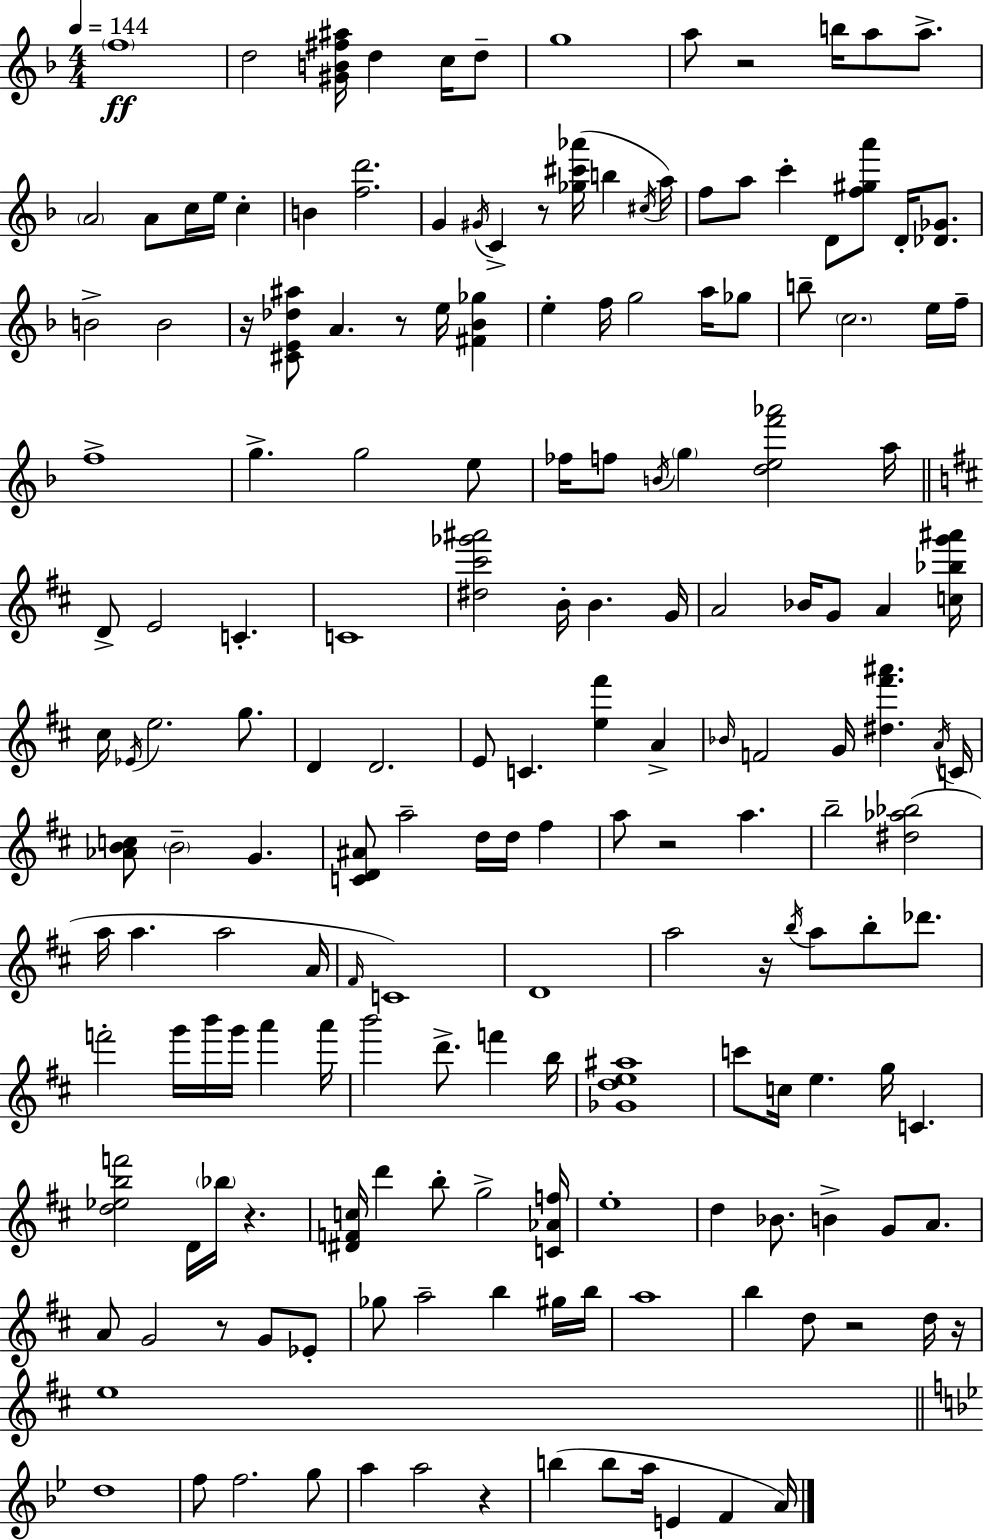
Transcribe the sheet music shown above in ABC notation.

X:1
T:
M:4/4
L:1/8
Q:1/4=144
K:F
!ff!f8 | d4 [^G=B^f^a]/2 d2 c/2 !tenuto!d | g8 | a z4 =b/2 a !accent!a3/2 |
A4 A c/2 e/2 .c2 | =B2 [fd']6 | G2 {/^G/2} !accent!C2 z ([_g^c'_a']/2 =b2 {/^c/2} =a/2) | f a .c'2 D [f^ga'] .D/2 [_D_G]3/2 |
!accent!=B4 =B4 | z/2 [^CE_d^a] =A3 z e/2 [^FB_g]2 | .e2 f/2 g4 a/2 _g | !tenuto!=b c6 e/2 !tenuto!f/2 |
!accent!f8 | !accent!g3 g4 e | _f/2 =f {/=B/2} g2 [de=f'_a']4 =a/2 ||
K:D
!accent!D E4 .=C3 | =C8 | [^dc'_g'^a']4 .B/2 B3 =G/2 | A4 _B/2 G A2 [=c_bg'^a']/2 |
c/2 {/_E/2} =e6 g3/2 | D2 D6 | E =C3 [ef']2 !accent!A2 | {_B/2} =F4 G/2 [^d^f'^a']3 {/=A/2} =C/2 |
[_AB=c] !tenuto!B4 G3 | [=CD^A] !tenuto!=a4 d/2 d/2 f2 | a z4 a3 | !tenuto!b4 ([^d_a_b]4 |
a/2 a3 a4 A/2 | {F/2} =C8) | D8 | a4 z/2 {/b/2} a .b _d'3/2 |
.=f'4 g'/2 b'/2 g'/2 a'2 a'/2 | b'4 !accent!d'3/2 =f'2 b/2 | [_Gde^a]8 | =c' =c/2 e3 g/2 =C3 |
[d_eb=f']4 D/2 _b/2 z3 | [^D=F=c]/2 =d'2 .b !accent!g4 [=C_A=f]/2 | .e8 | d2 _B3/2 !accent!=B2 G A3/2 |
A G4 z G ._E | _g !tenuto!a4 b2 ^g/2 b/2 | a8 | b2 d z4 d/2 z/2 |
e8 ||
K:Gm
d8 | f f6 g | a2 a4 z2 | (=b2 =b a/2 =E2 F2 A/2) |]